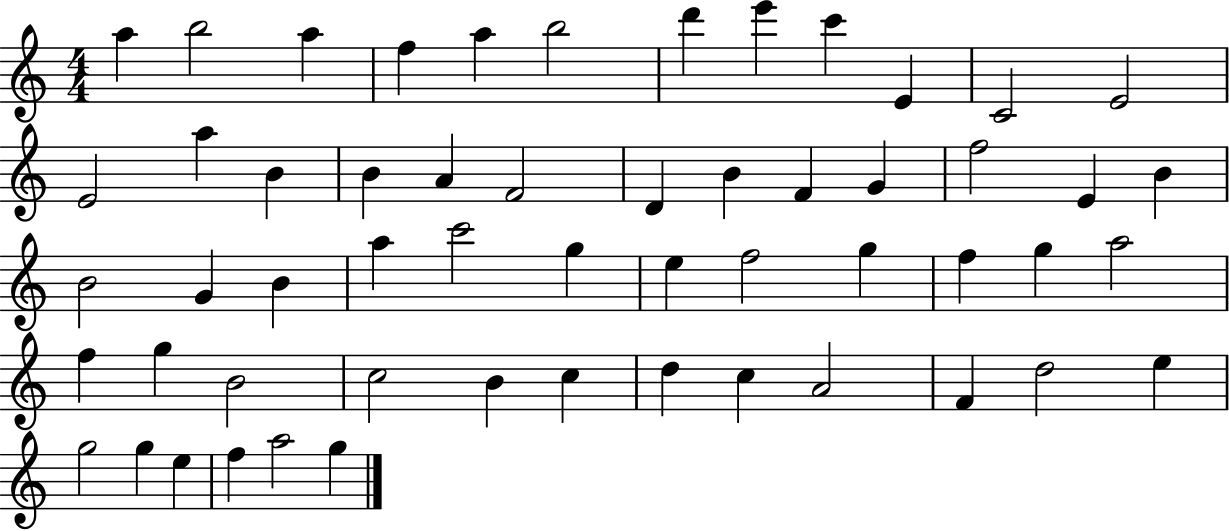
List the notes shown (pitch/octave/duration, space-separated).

A5/q B5/h A5/q F5/q A5/q B5/h D6/q E6/q C6/q E4/q C4/h E4/h E4/h A5/q B4/q B4/q A4/q F4/h D4/q B4/q F4/q G4/q F5/h E4/q B4/q B4/h G4/q B4/q A5/q C6/h G5/q E5/q F5/h G5/q F5/q G5/q A5/h F5/q G5/q B4/h C5/h B4/q C5/q D5/q C5/q A4/h F4/q D5/h E5/q G5/h G5/q E5/q F5/q A5/h G5/q